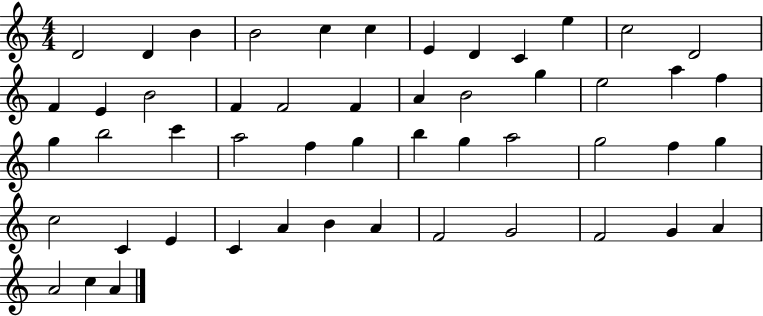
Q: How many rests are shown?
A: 0